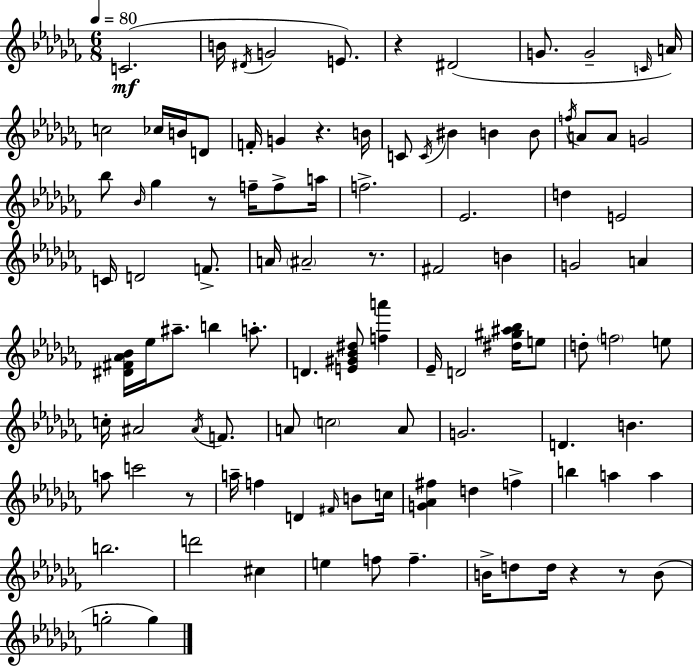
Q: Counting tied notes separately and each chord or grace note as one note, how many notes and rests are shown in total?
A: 103